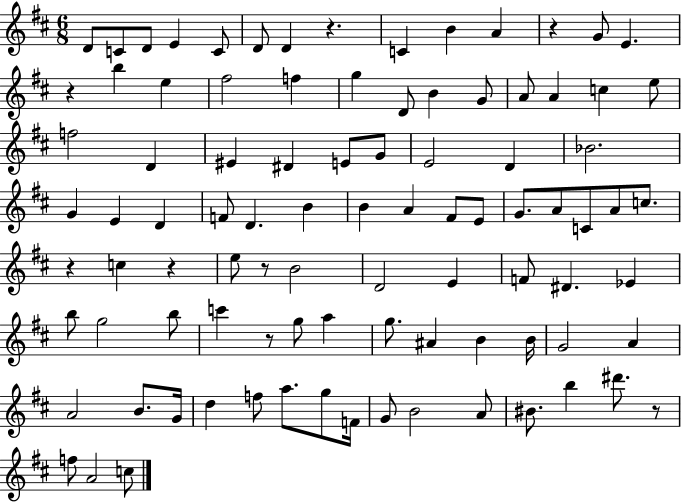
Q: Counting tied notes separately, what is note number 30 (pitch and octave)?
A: G4